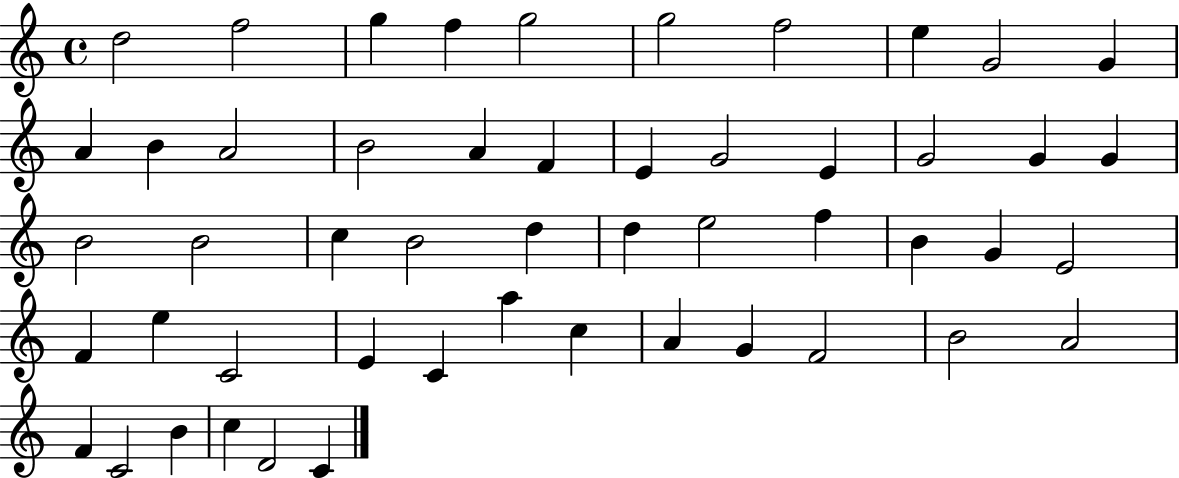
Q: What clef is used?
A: treble